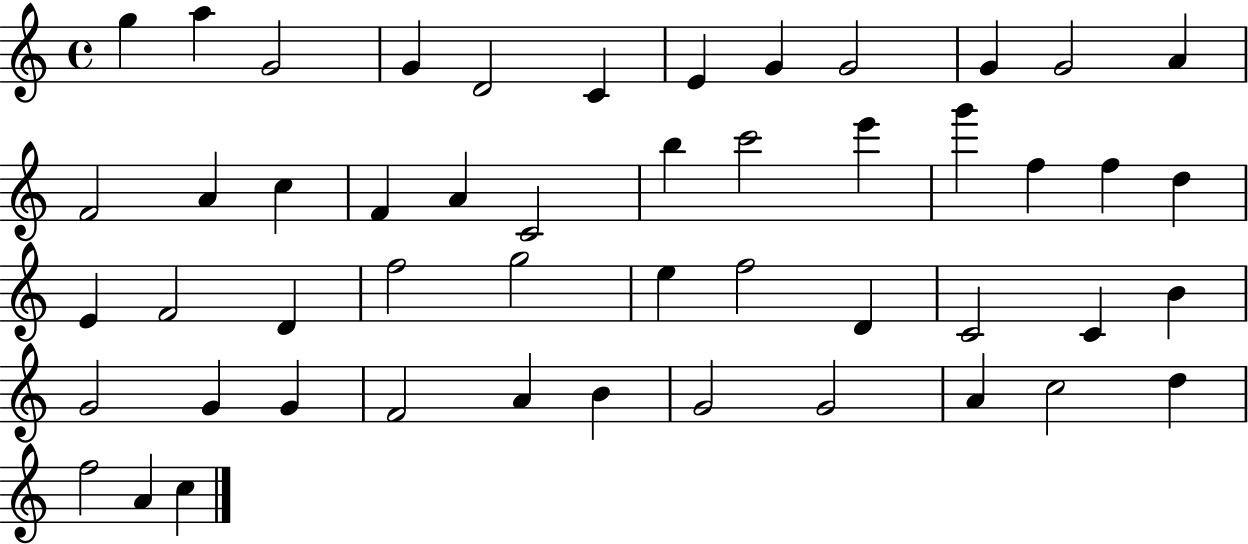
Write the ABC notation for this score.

X:1
T:
M:C
L:1/8
K:C
g2 a2 G4 | G2 D4 C2 | E2 G2 G4 | G2 G4 A2 |
F4 A2 c2 | F2 A2 C4 | b2 c'4 e'2 | g'2 f2 f2 d2 |
E2 F4 D2 | f4 g4 | e2 f4 D2 | C4 C2 B2 |
G4 G2 G2 | F4 A2 B2 | G4 G4 | A2 c4 d2 |
f4 A2 c2 |]